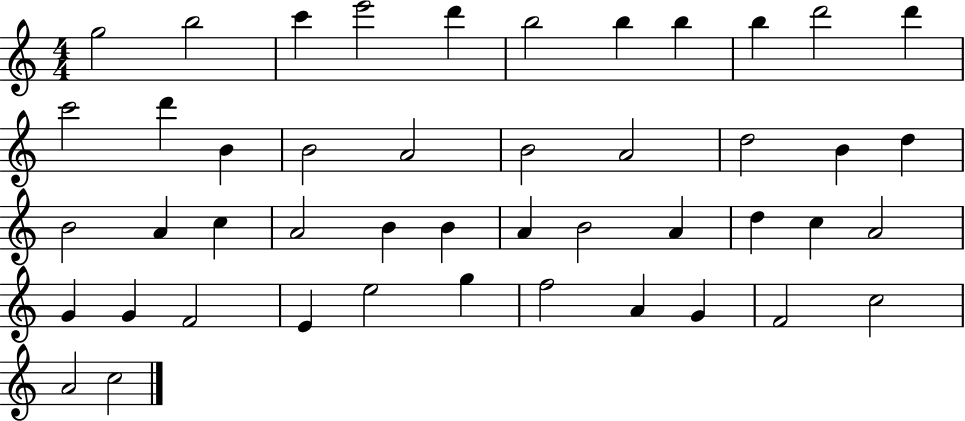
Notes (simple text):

G5/h B5/h C6/q E6/h D6/q B5/h B5/q B5/q B5/q D6/h D6/q C6/h D6/q B4/q B4/h A4/h B4/h A4/h D5/h B4/q D5/q B4/h A4/q C5/q A4/h B4/q B4/q A4/q B4/h A4/q D5/q C5/q A4/h G4/q G4/q F4/h E4/q E5/h G5/q F5/h A4/q G4/q F4/h C5/h A4/h C5/h